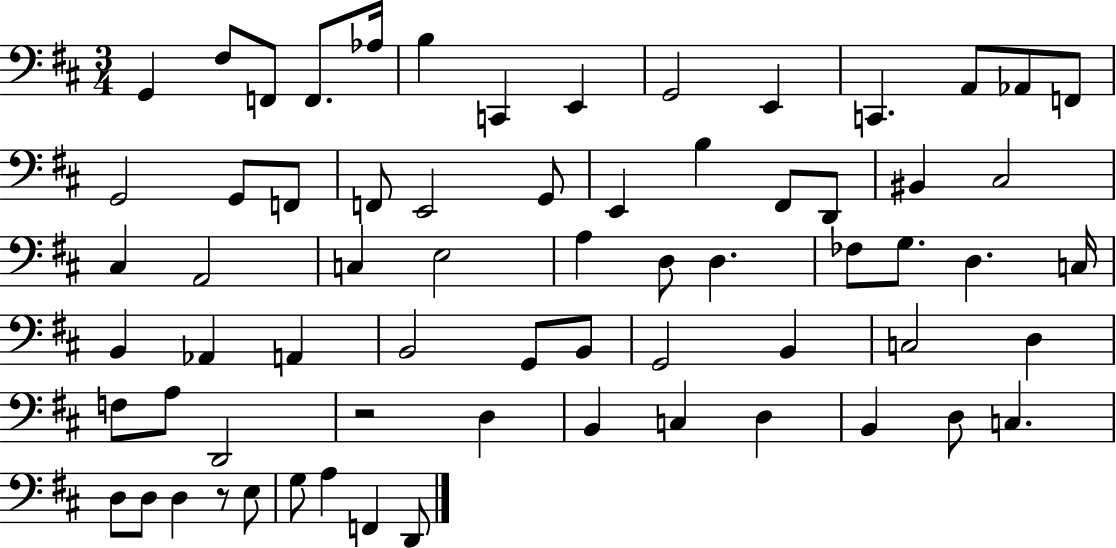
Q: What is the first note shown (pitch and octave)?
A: G2